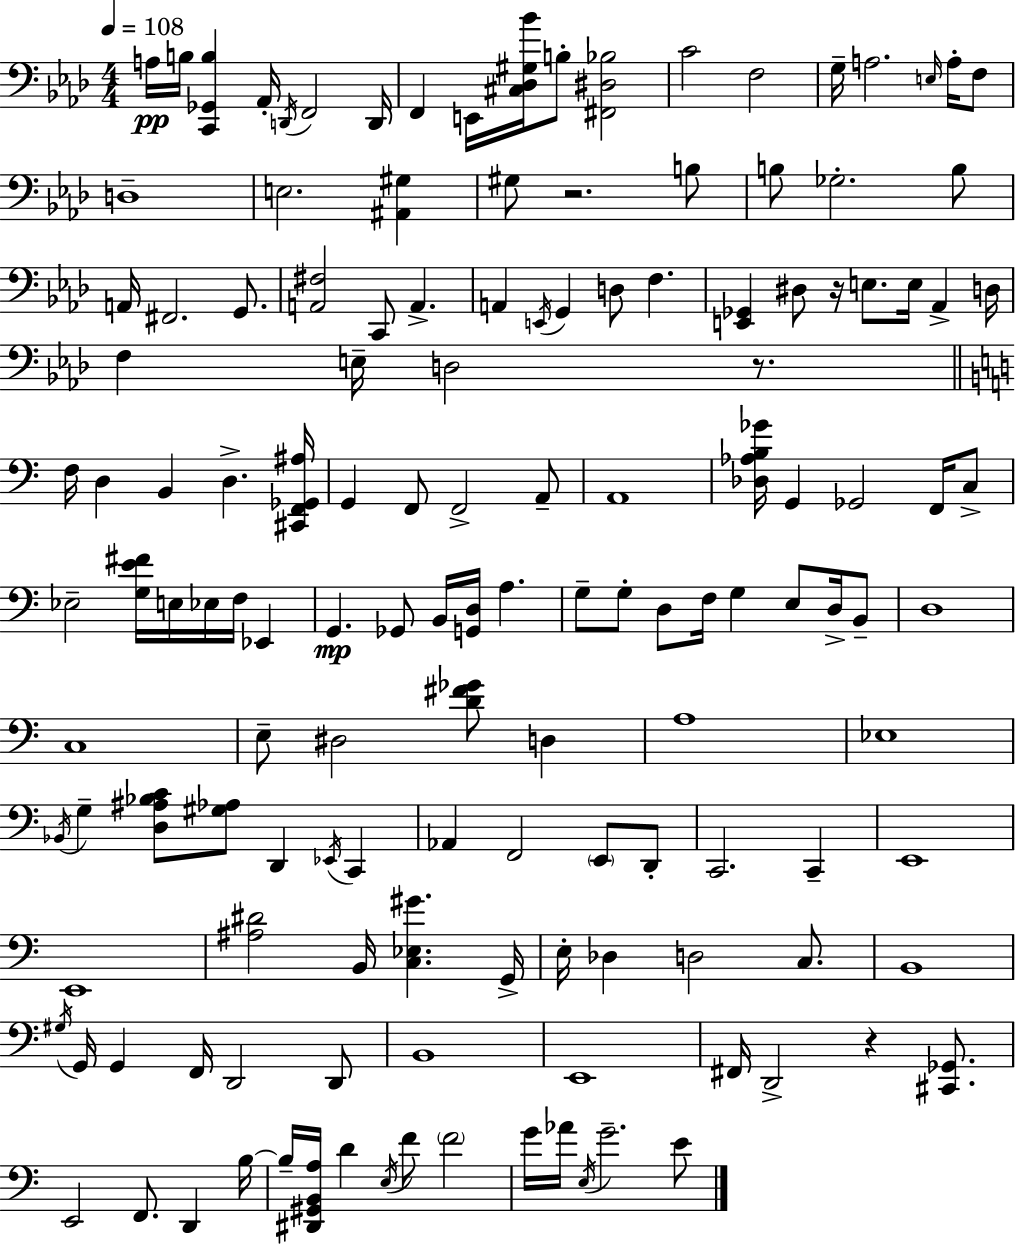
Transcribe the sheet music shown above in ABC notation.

X:1
T:
M:4/4
L:1/8
Q:1/4=108
K:Ab clef=bass
!pp!=A,/2 =B,/2 [C,,_G,,=B,]2 ._A,,/2 {/=D,,/2} F,,4 =D,,/2 | F,,2 =E,,/2 [^C,D,^G,B]/2 .=B, [^F,,^D,_B,]4 | C4 F,4 | !tenuto!G,/2 =A,6 {=E,/2} .=A,/2 F, |
!tenuto!=D,8 | =E,6 [^A,,^G,]2 | ^G, z6 =B, | =B, ._G,6 =B, |
=A,,/2 ^F,,6 G,,3/2 | [=A,,^F,]4 C,, !accent!=A,,3 | =A,,2 {/=E,,/2} G,,2 =D, F,3 | [=E,,_G,,]2 ^D, z/2 =E,3/2 =E,/2 !accent!A,,2 =D,/2 |
F,2 !tenuto!=E,/2 =D,4 z3/2 ||
K:Am clef=bass
F,/2 D,2 B,,2 !accent!D,3 [^C,,F,,_G,,^A,]/2 | G,,2 F,, !accent!F,,4 !tenuto!A,, | A,,8 | [_D,_A,B,_G]/2 =G,,2 _G,,4 F,,/2 !accent!C, |
!tenuto!_E,4 [G,=E^F]/2 =E,/2 _E,/2 =F,/2 _E,,2 | !mp!G,,3 _G,, B,,/2 [=G,,D,]/2 A,3 | !tenuto!G, .G, D, F,/2 G,2 E, !accent!D,/2 !tenuto!B,, | D,8 |
C,8 | !tenuto!E, ^D,4 [=D^F_G] =D,2 | A,8 | _E,8 |
{/_B,,/2} !tenuto!G,2 [D,^A,_B,C] [^G,_A,] D,,2 {/_E,,/2} C,,2 | _A,,2 F,,4 E,, .D,, | C,,6 !tenuto!C,,2 | E,,8 |
E,,8 | [^A,^D]4 B,,/2 [C,_E,^G]3 !accent!=G,,/2 | .E,/2 _D,2 =D,4 C,3/2 | B,,8 |
{/^G,/2} =G,,/2 =G,,2 F,,/2 D,,4 D,, | B,,8 | E,,8 | ^F,,/2 !accent!D,,4 z2 [^C,,_G,,]3/2 |
E,,4 F,,3/2 D,,2 B,/2- | !tenuto!B,/2 [^D,,^G,,B,,A,]/2 =D2 {/E,/2} F F4 | G/2 _A/2 {/E,/2} !tenuto!G6 E |]